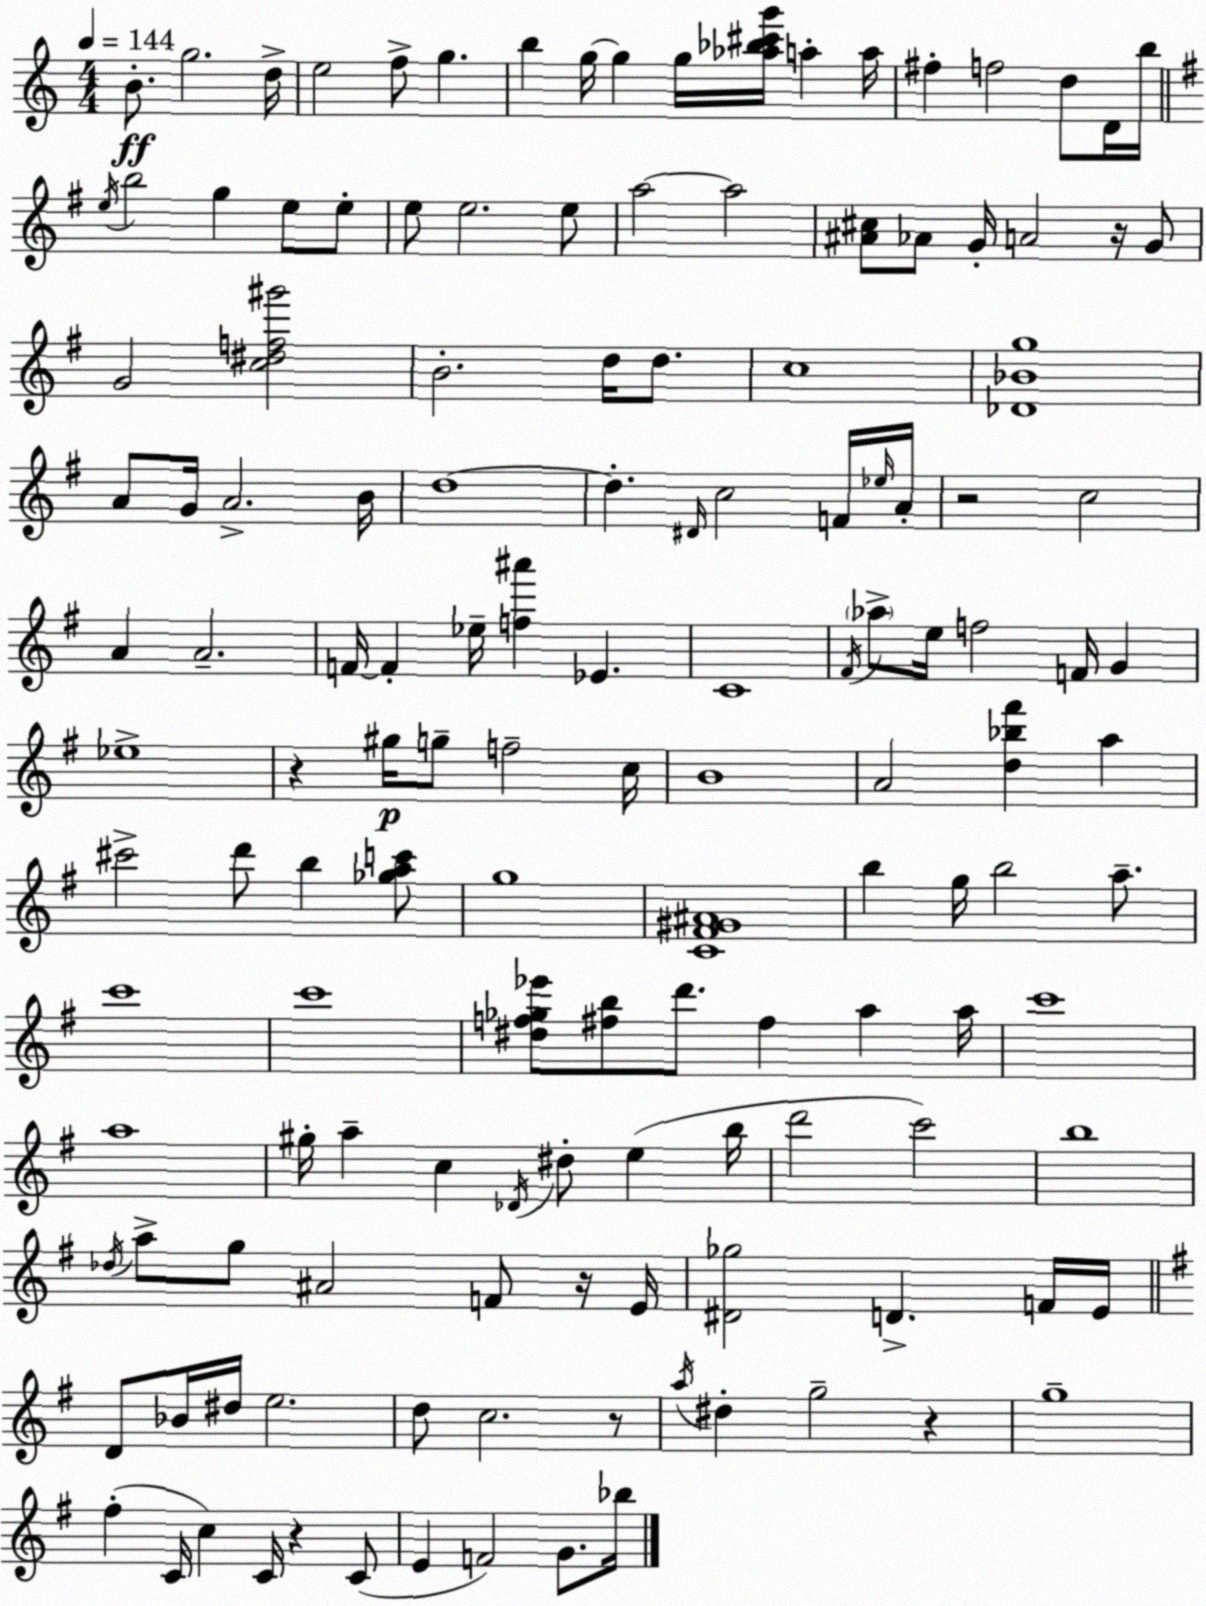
X:1
T:
M:4/4
L:1/8
Q:1/4=144
K:Am
!ff!.B3/2 g6 !accent!d/2 | e4 !accent!f g3 | b2 g/2- g2 g/2 [_a_b^c'g']/2 .=a2 =a/2 | .^f2 =f4 d D/2 b/2 ||
K:G
{/e/2} b4 g2 e .e | e e6 e | a4- a4 | [^A^c] _A .G/2 =A4 z/2 G |
G4 [c^d=f^g']4 | .B6 d/2 d3/2 | c8 | [_D_Bg]8 |
A G/2 !accent!A6 B/2 | d8- | .d3 {^D/2} c4 =F/2 {_e/2} .A/2 | z4 c4 |
A2 !tenuto!A6 | =F/2- .=F2 !tenuto!_e/2 [=f^a']2 _E3 | C8 | {/F/2} !accent!_a e/2 =f4 =F/2 G2 |
!accent!_e8 | z2 !p!^g/2 !tenuto!=g !tenuto!=f4 c/2 | B8 | A4 [d_bf']2 a2 |
!accent!^c'4 d' b2 [_ga=c'] | g8 | [CF^G^A]8 | b2 g/2 b4 !tenuto!a3/2 |
c'8 | c'8 | [^d=f_g_e'] [^fb] =d'3/2 ^f2 a2 a/2 | c'8 |
a8 | .^g/2 !tenuto!a2 c2 {/_D/2} .^d (e2 b/2 | d'4 c'4) | b8 |
{/_d/2} !accent!a g ^A4 =F z/2 E/2 | [^D_g]4 !accent!=D3 =F/2 E/2 ||
K:G
D _B/2 ^d/2 e6 | d c6 z | {/a/2} .^d2 !tenuto!g4 z2 | !tenuto!g8 |
(.f2 C/2 c2) C/2 z2 (C | E2 =F4) G3/2 _b/2 |]